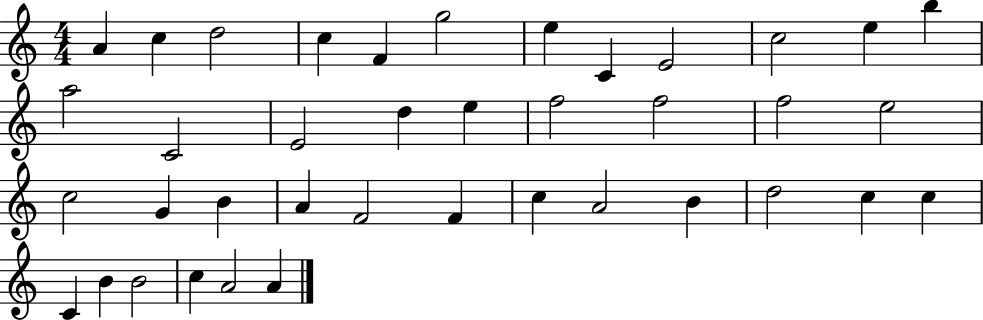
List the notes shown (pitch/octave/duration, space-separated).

A4/q C5/q D5/h C5/q F4/q G5/h E5/q C4/q E4/h C5/h E5/q B5/q A5/h C4/h E4/h D5/q E5/q F5/h F5/h F5/h E5/h C5/h G4/q B4/q A4/q F4/h F4/q C5/q A4/h B4/q D5/h C5/q C5/q C4/q B4/q B4/h C5/q A4/h A4/q